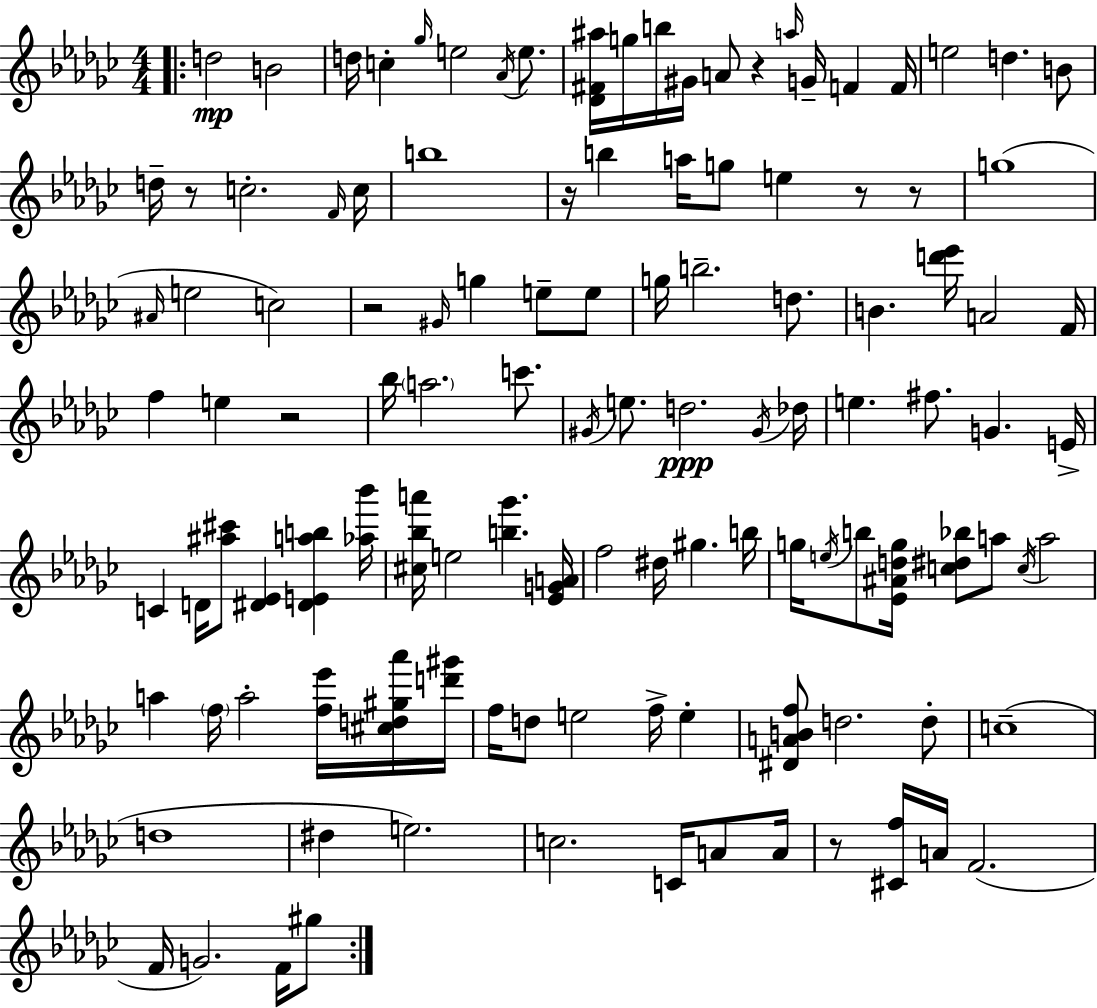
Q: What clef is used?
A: treble